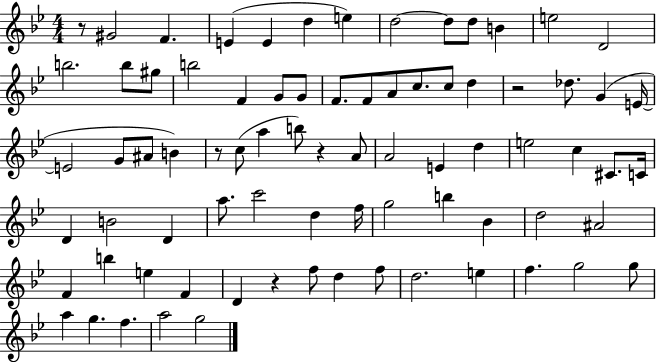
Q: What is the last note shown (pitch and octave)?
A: G5